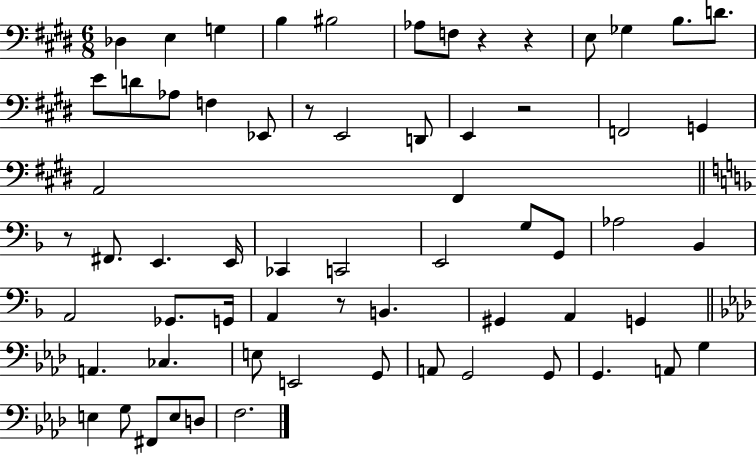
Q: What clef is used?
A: bass